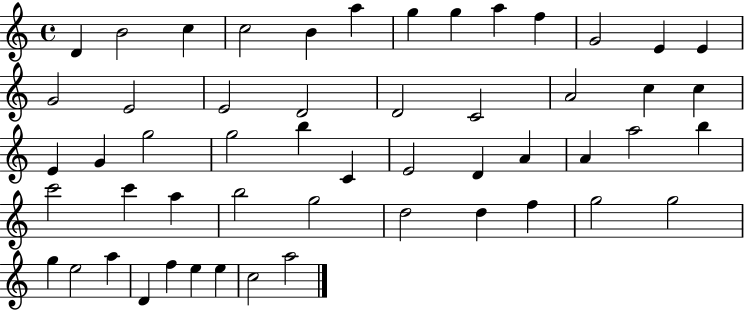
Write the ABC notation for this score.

X:1
T:
M:C
L:1/8
K:C
D2 B4 c2 | c4 B2 a2 | g2 g2 a2 f2 | G4 E2 E2 |
G4 E4 | E4 D4 | D4 C4 | A4 c2 c2 |
E2 G2 g4 | g4 b2 C2 | E4 D2 A2 | A2 a4 b2 |
c'4 c'2 a2 | b4 g4 | d4 d2 f2 | g4 g4 |
g2 e4 a2 | D2 f2 e2 e2 | c4 a4 |]